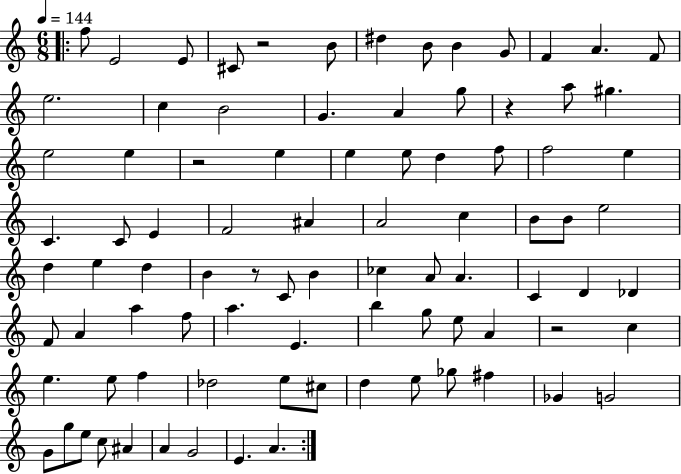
F5/e E4/h E4/e C#4/e R/h B4/e D#5/q B4/e B4/q G4/e F4/q A4/q. F4/e E5/h. C5/q B4/h G4/q. A4/q G5/e R/q A5/e G#5/q. E5/h E5/q R/h E5/q E5/q E5/e D5/q F5/e F5/h E5/q C4/q. C4/e E4/q F4/h A#4/q A4/h C5/q B4/e B4/e E5/h D5/q E5/q D5/q B4/q R/e C4/e B4/q Cb5/q A4/e A4/q. C4/q D4/q Db4/q F4/e A4/q A5/q F5/e A5/q. E4/q. B5/q G5/e E5/e A4/q R/h C5/q E5/q. E5/e F5/q Db5/h E5/e C#5/e D5/q E5/e Gb5/e F#5/q Gb4/q G4/h G4/e G5/e E5/e C5/e A#4/q A4/q G4/h E4/q. A4/q.